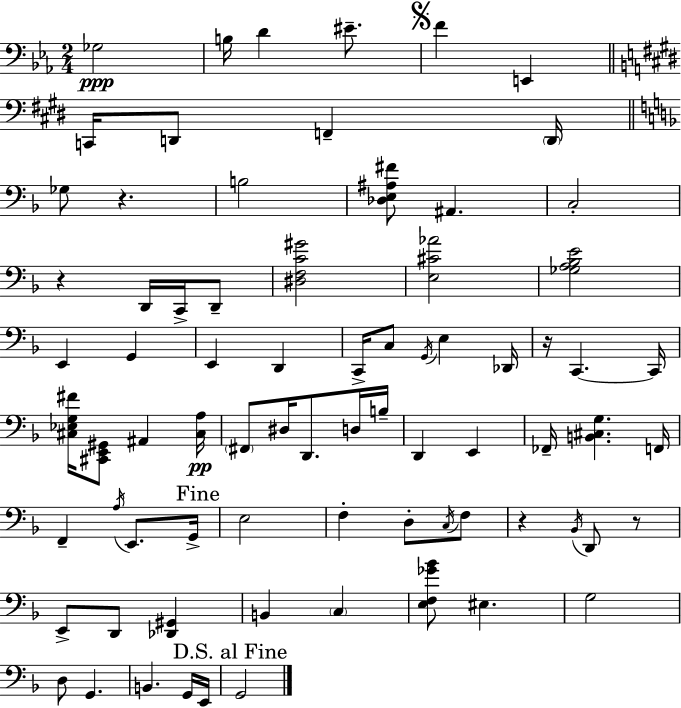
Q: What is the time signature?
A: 2/4